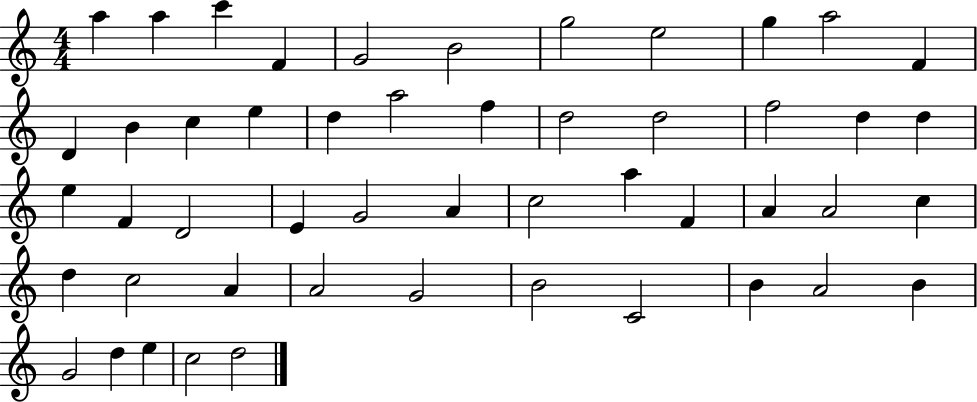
X:1
T:
M:4/4
L:1/8
K:C
a2 a2 c'2 F2 | G4 B4 | g4 e4 | g2 a4 F2 |
D2 B2 c2 e2 | d2 a4 f2 | d4 d4 | f4 d2 d2 |
e2 F2 D4 | E2 G4 A2 | c4 a2 F2 | A2 A4 c2 |
d2 c4 A2 | A4 G4 | B4 C4 | B2 A4 B2 |
G4 d2 e2 | c4 d4 |]